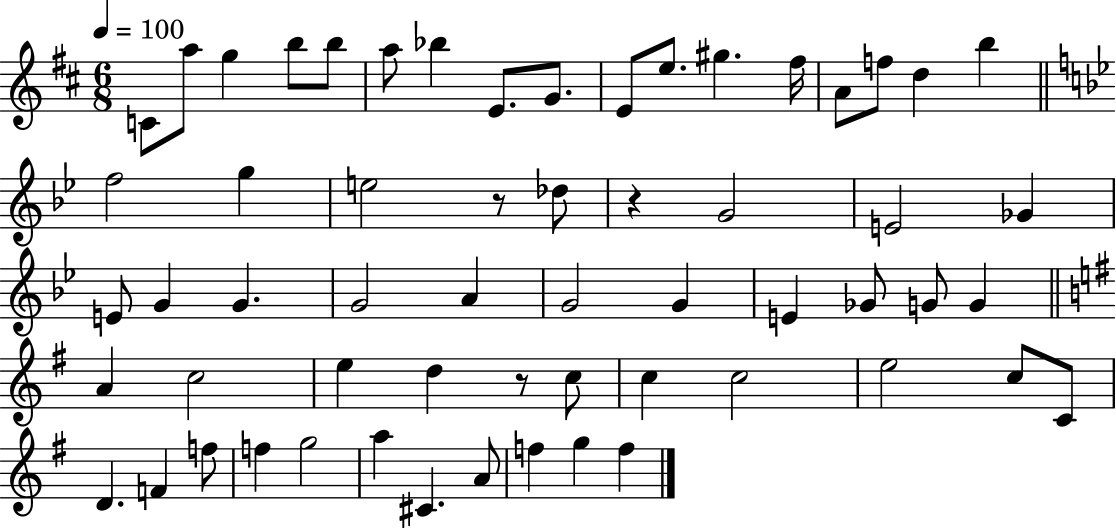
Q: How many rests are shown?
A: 3